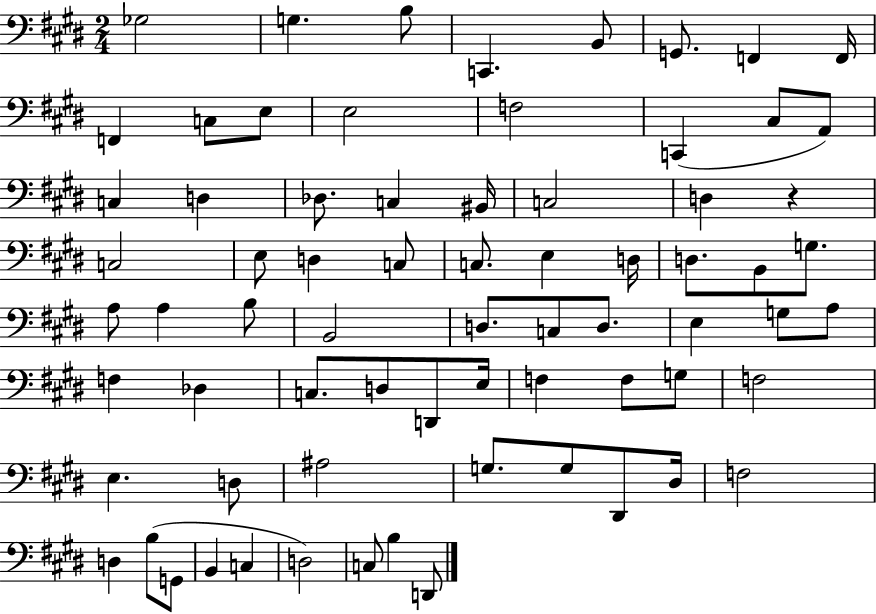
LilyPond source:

{
  \clef bass
  \numericTimeSignature
  \time 2/4
  \key e \major
  ges2 | g4. b8 | c,4. b,8 | g,8. f,4 f,16 | \break f,4 c8 e8 | e2 | f2 | c,4( cis8 a,8) | \break c4 d4 | des8. c4 bis,16 | c2 | d4 r4 | \break c2 | e8 d4 c8 | c8. e4 d16 | d8. b,8 g8. | \break a8 a4 b8 | b,2 | d8. c8 d8. | e4 g8 a8 | \break f4 des4 | c8. d8 d,8 e16 | f4 f8 g8 | f2 | \break e4. d8 | ais2 | g8. g8 dis,8 dis16 | f2 | \break d4 b8( g,8 | b,4 c4 | d2) | c8 b4 d,8 | \break \bar "|."
}